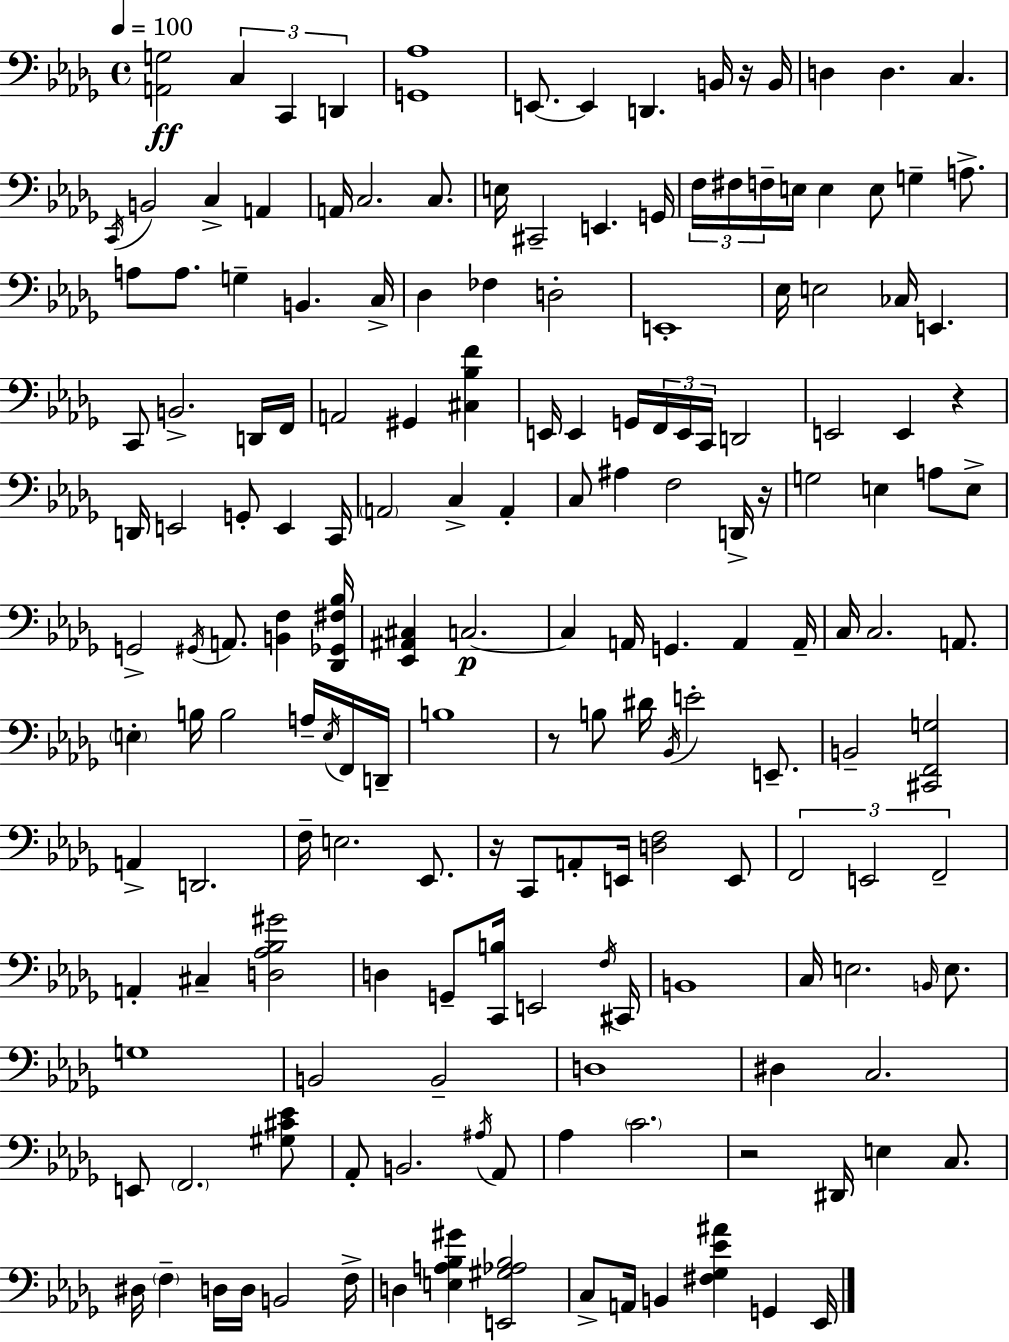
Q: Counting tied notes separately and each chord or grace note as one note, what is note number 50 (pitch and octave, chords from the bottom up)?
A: A2